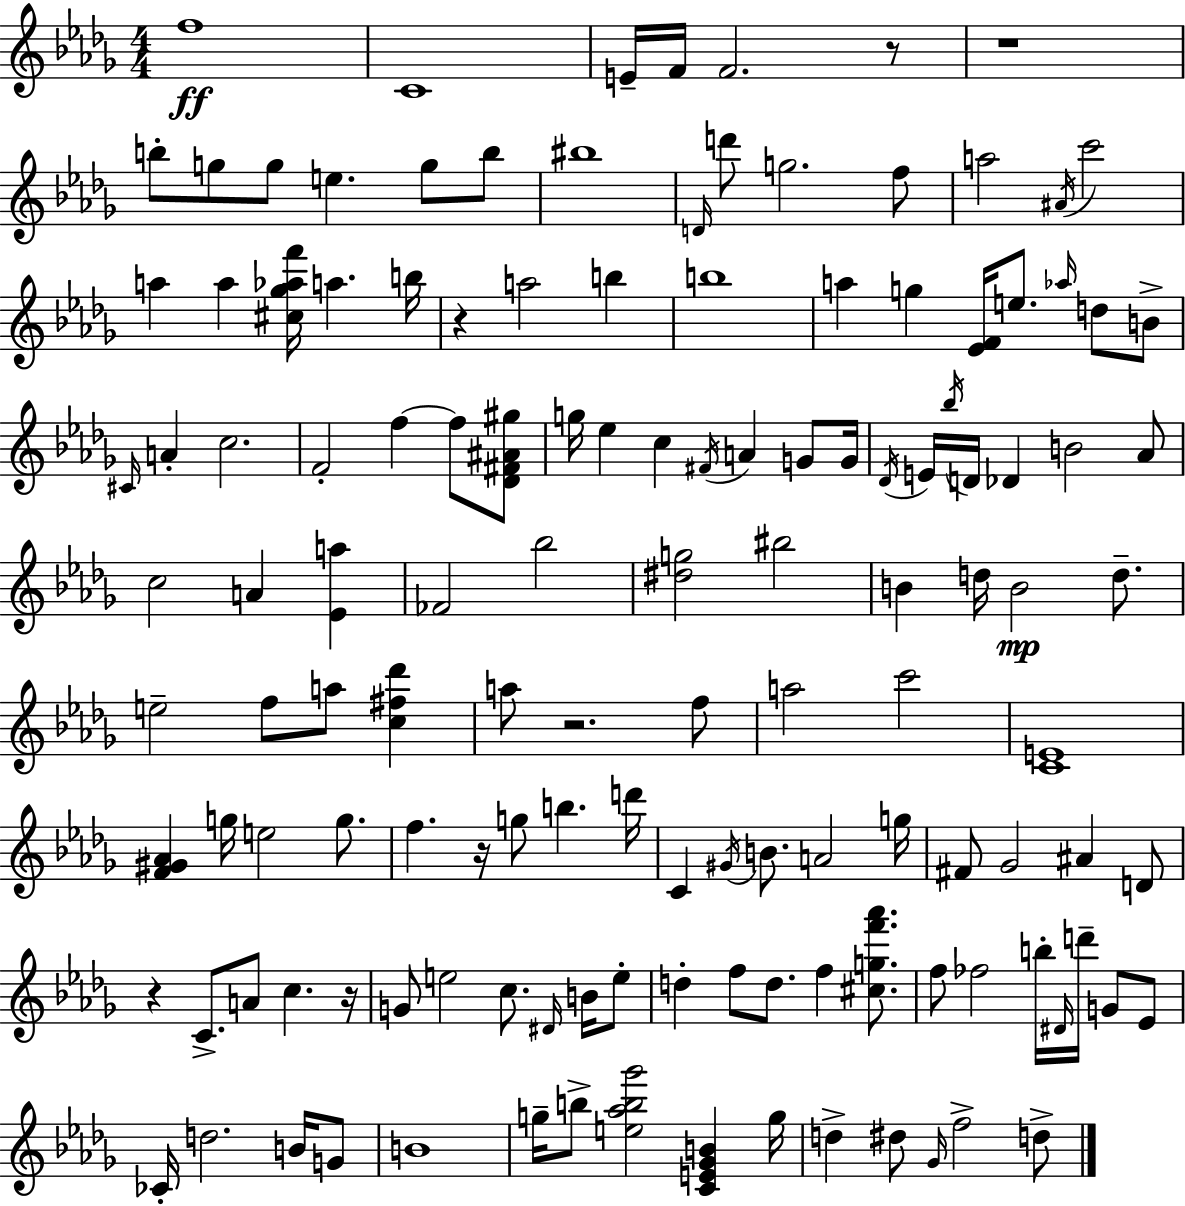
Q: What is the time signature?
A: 4/4